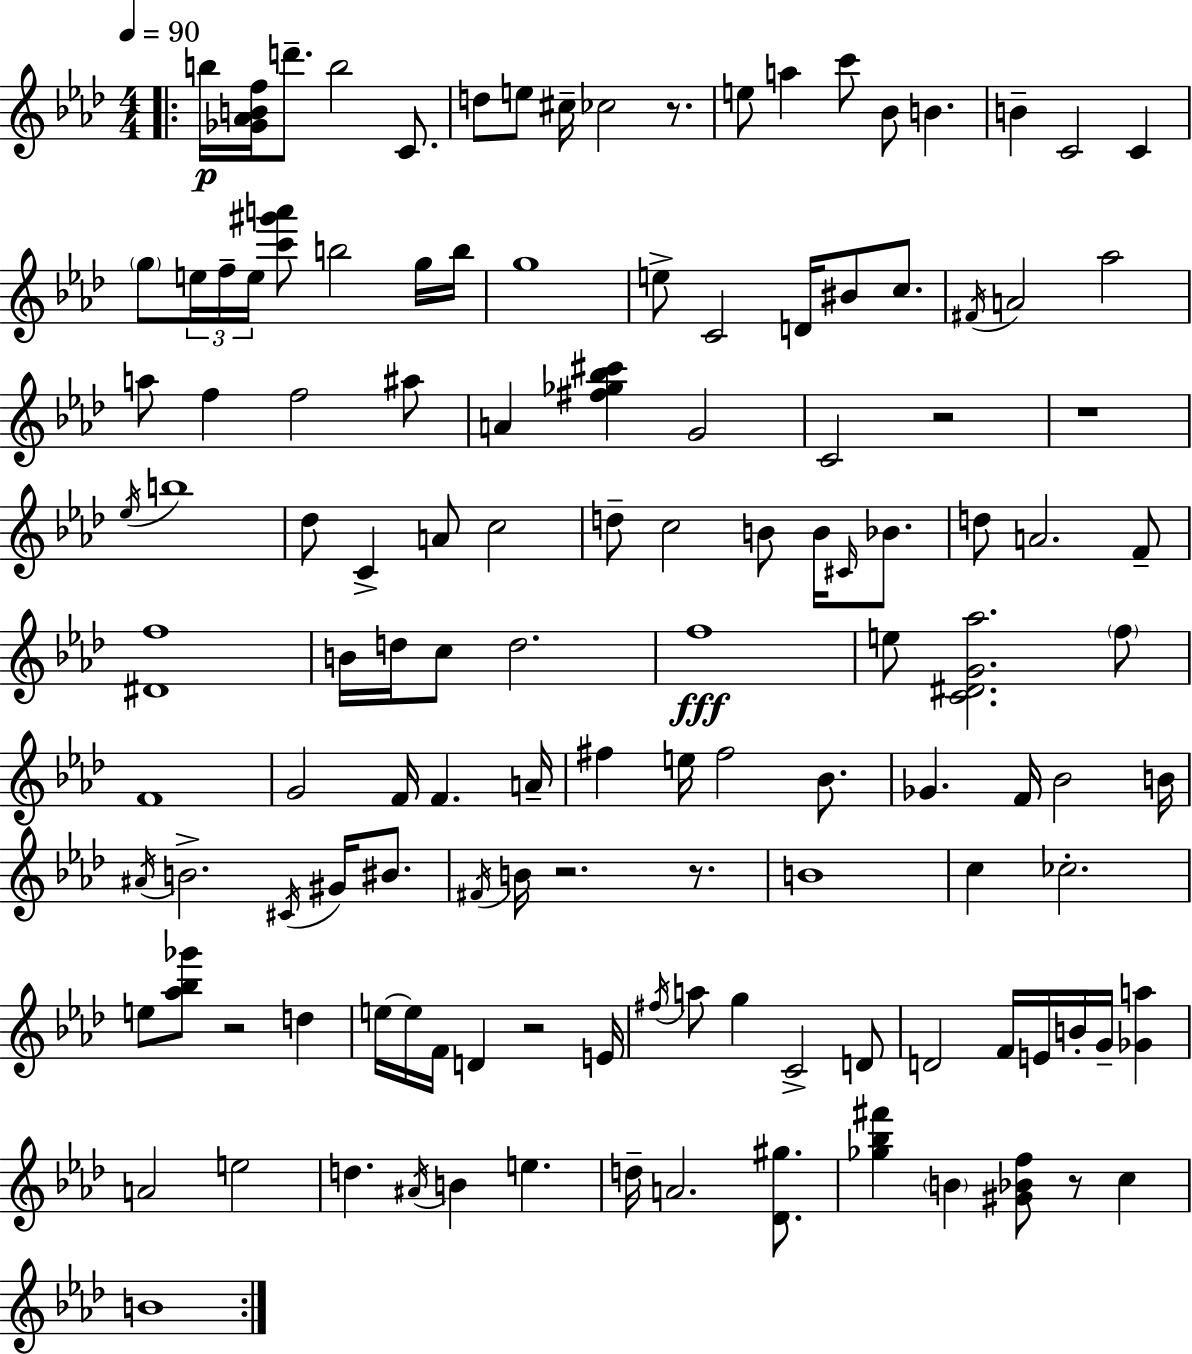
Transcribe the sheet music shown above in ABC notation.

X:1
T:
M:4/4
L:1/8
Q:1/4=90
K:Fm
|: !p!=b/2 [_GA=Bf]/2 !tenuto!=d'3/2 =b4 C3/2 | =d =e !tenuto!^c/2 _c4 z3/2 | =e =a2 c' B =B3 | !tenuto!=B2 C4 C2 |
g (3=e/2 !tenuto!f/2 =e/2 [c'^g'=a'] =b4 =g/2 =b/2 | g8 | !accent!=e C4 =D/2 ^B c3/2 | {/^F/2} =A4 _a4 |
=a f2 f4 ^a | =A2 [^f_gb^c']2 =G4 | C4 z4 | z8 |
{/e/2} =b8 | d !accent!C2 =A c4 | !tenuto!=d c4 =B =B/2 {^C/2} _B3/2 | =d =A6 !tenuto!F |
[^Df]8 | =B/2 =d/2 c =d6 | !fff!f8 | =e [C^DGa]6 f |
F8 | G4 F/2 F3 !tenuto!=A/2 | ^f2 =e/2 ^f4 B3/2 | _G3 F/2 B4 =B/2 |
{/^A/2} !accent!=B6 {/^C/2} ^G/2 ^B3/2 | {/^F/2} =B/2 z6 z3/2 | =B8 | c2 ._c6 |
=e [ab_g'] z4 =d2 | =e/2- =e/2 F/2 =D2 z4 =E/2 | {/^f/2} =a g2 !accent!C4 =D | =D4 F/2 =E/2 .=B/2 !tenuto!G/2 [_G=a]2 |
=A4 =e4 | =d3 {/^A/2} =B2 =e3 | !tenuto!=d/2 =A6 [_D^g]3/2 | [_gb^f']2 =B2 [^G_B=f] z c2 |
=B8 :|